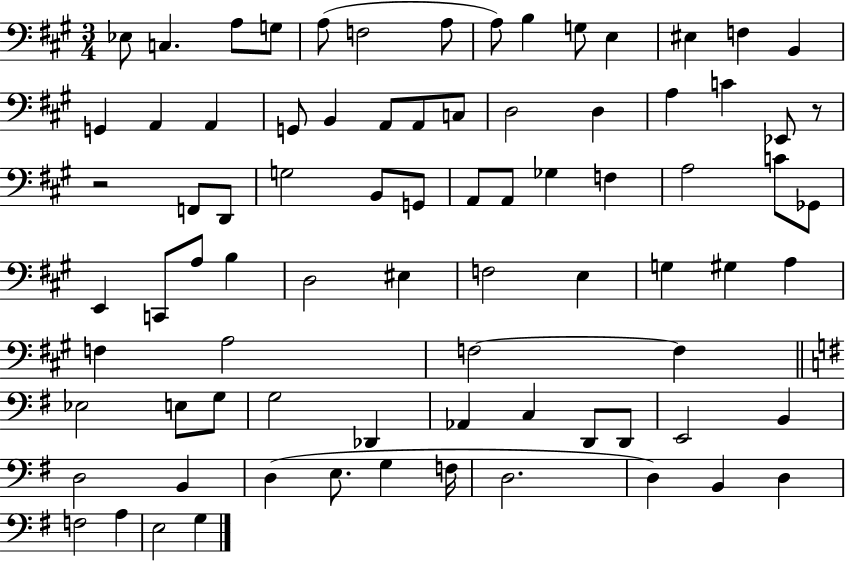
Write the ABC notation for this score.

X:1
T:
M:3/4
L:1/8
K:A clef=bass
_E, =C,3 A, =G, | (A, =F,4 A, | A,) B,2 =G, E,2 | ^E,2 =F,2 B,,2 |
=G,,2 A,,2 A,,2 | =G,, B,,2 A,, A,, =C, | D,4 D,2 | A,2 =C2 _E,, z |
z4 =F,, D,, | =G,4 B,, =G,, | A,, A,, _G,2 =F,2 | A,4 =C _G,, |
E,,2 =C,, A, B,2 | D,4 ^E,2 | =F,4 E,2 | =G,2 ^G,2 A,2 |
=F,2 A,4 | =F,4- =F,2 ||
K:Em clef=bass
_E,4 =E, G, | G,4 _D,,2 | _A,,2 C,2 D,, D,, | E,,4 B,,2 |
D,4 B,,2 | (D,2 E,3/2 G,2 =F,/2 | D,6 | D,2) B,,2 D,2 |
=F,4 A,2 | E,4 G,2 |]